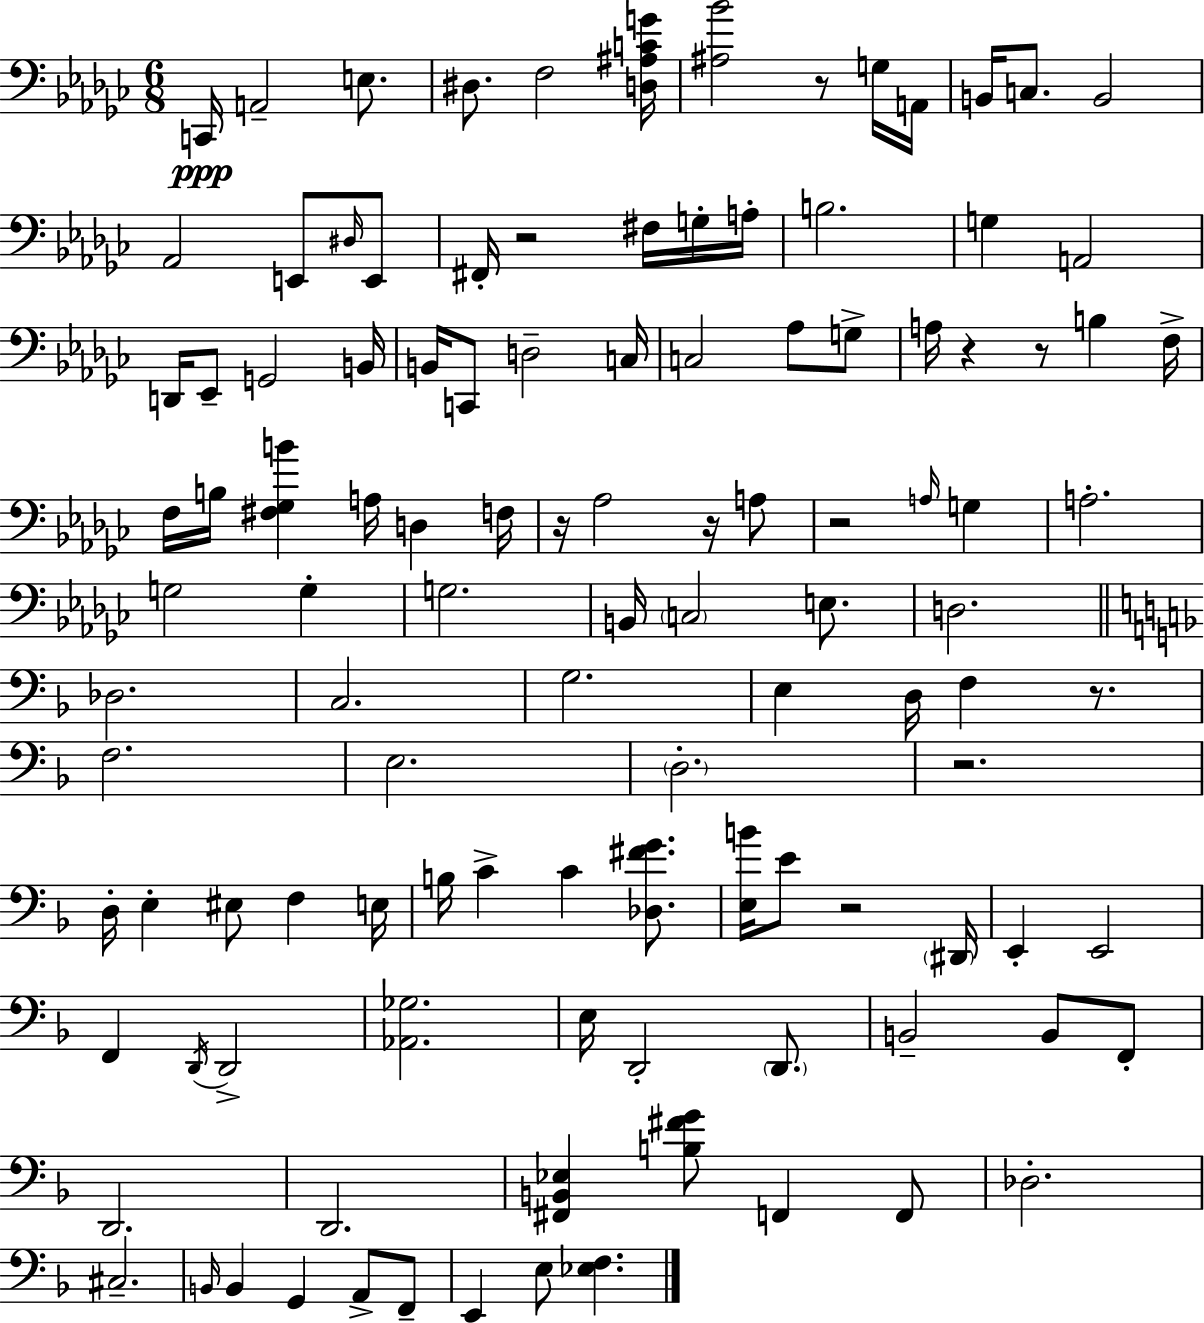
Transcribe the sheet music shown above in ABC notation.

X:1
T:
M:6/8
L:1/8
K:Ebm clef=bass
!ppp!=C,,/2 !tenuto!=A,,4 =E,3/2 | ^D,3/2 F,4 [=D,^A,=C=G]/2 | [^A,B]4 z =G,/2 =A,,/2 | =B,,/2 =C,3/2 =B,,4 |
A,,4 =E,, {^D,/2} =E,, | .^F,,/2 z4 ^F,/2 .=G,/2 .=A,/2 | =B,6 | =G,2 =A,,4 |
=D,,/2 !tenuto!E,, =G,,4 =B,,/2 | =B,,/2 =C,, !tenuto!=D,4 =C,/2 | =C,4 A, !accent!=G, | =A,/2 z2 z =B,2 !accent!F,/2 |
F,/2 =B,/2 [^F,G,=B]2 =A,/2 =D,2 =F,/2 | z/2 A,4 z/2 =A, | z4 {=A,/2} =G,2 | .=A,6 |
=G,4 .=G,2 | =G,6 | =B,,/2 =C,4 =E,3/2 | =D,6 ||
K:Dm clef=bass
_D,6 | C,6 | G,6 | E,2 D,/2 F,2 z3/2 |
F,6 | E,6 | .D,6 | z6 |
.D,/2 .E,2 ^E, F,2 =E,/2 | =B,/2 !accent!C2 C2 [_D,^FG]3/2 | [E,=B]/2 E z4 ^D,,/2 | .E,,2 E,,4 |
F,,2 {/D,,/2} !accent!D,,4 | [_A,,_G,]6 | E,/2 .D,,4 D,,3/2 | !tenuto!=B,,4 =B,, .F,, |
D,,6 | D,,6 | [^F,,=B,,_E,]2 [=B,^FG] =F,,2 =F,, | ._D,6 |
!tenuto!^C,6 | {=B,,/2} =B,,2 G,,2 !accent!A,, !tenuto!F,, | E,,2 E, [_E,F,]3 |]